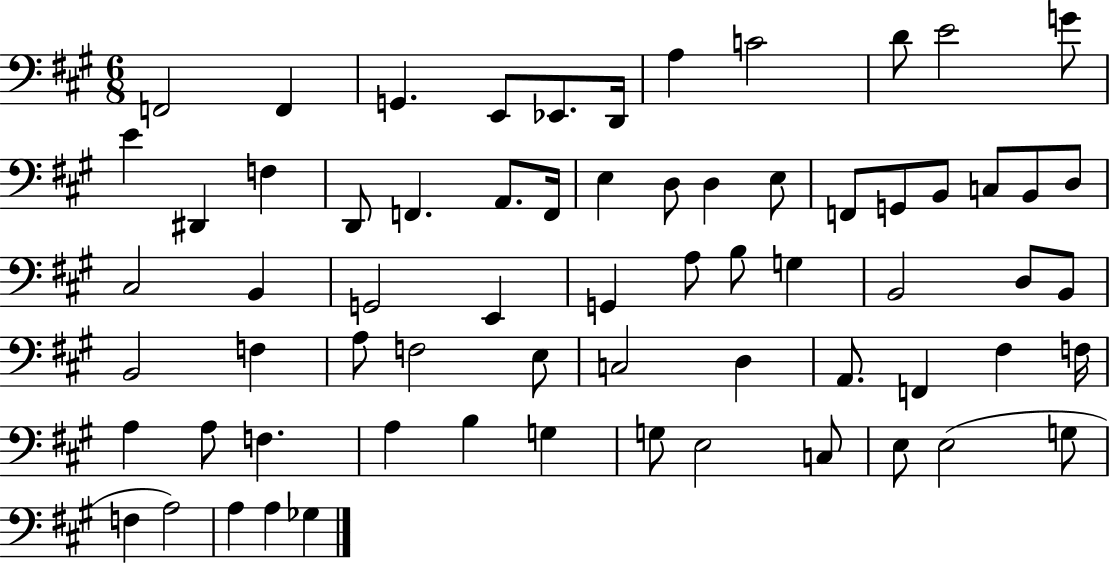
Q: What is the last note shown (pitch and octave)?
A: Gb3